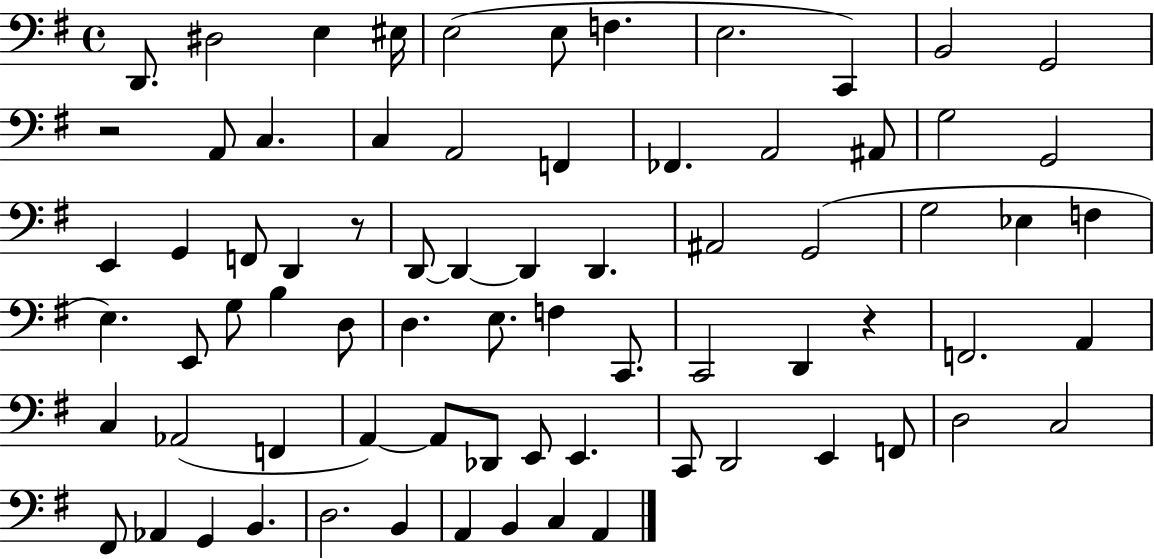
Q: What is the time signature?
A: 4/4